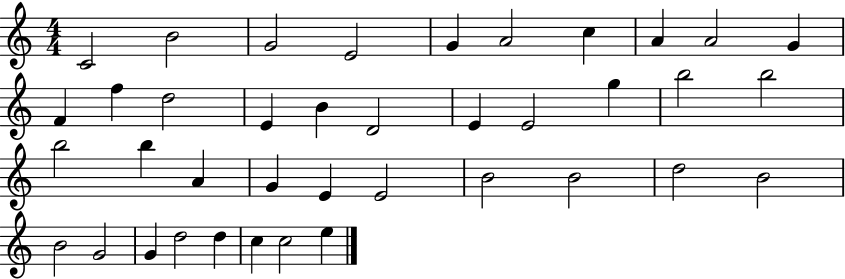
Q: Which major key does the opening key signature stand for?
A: C major